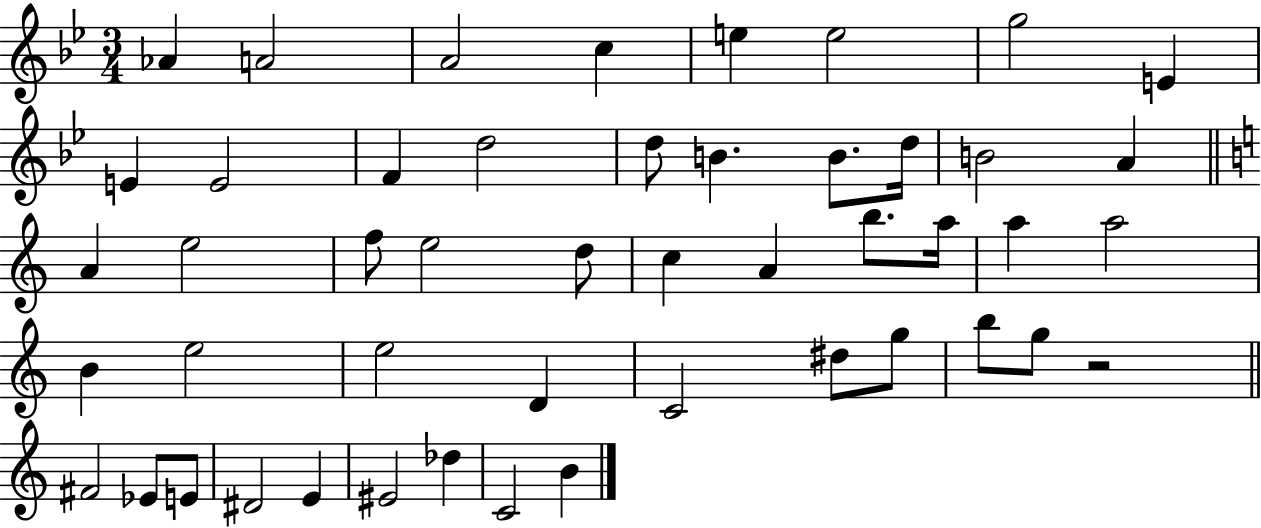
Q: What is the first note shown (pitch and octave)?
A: Ab4